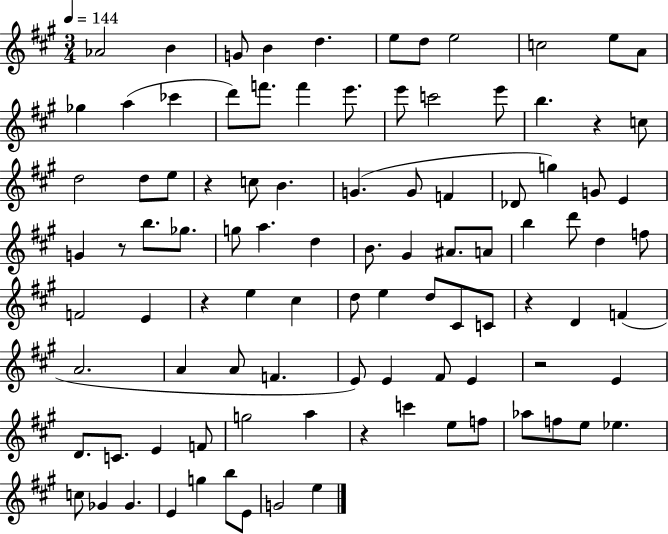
{
  \clef treble
  \numericTimeSignature
  \time 3/4
  \key a \major
  \tempo 4 = 144
  aes'2 b'4 | g'8 b'4 d''4. | e''8 d''8 e''2 | c''2 e''8 a'8 | \break ges''4 a''4( ces'''4 | d'''8) f'''8. f'''4 e'''8. | e'''8 c'''2 e'''8 | b''4. r4 c''8 | \break d''2 d''8 e''8 | r4 c''8 b'4. | g'4.( g'8 f'4 | des'8 g''4) g'8 e'4 | \break g'4 r8 b''8. ges''8. | g''8 a''4. d''4 | b'8. gis'4 ais'8. a'8 | b''4 d'''8 d''4 f''8 | \break f'2 e'4 | r4 e''4 cis''4 | d''8 e''4 d''8 cis'8 c'8 | r4 d'4 f'4( | \break a'2. | a'4 a'8 f'4. | e'8) e'4 fis'8 e'4 | r2 e'4 | \break d'8. c'8. e'4 f'8 | g''2 a''4 | r4 c'''4 e''8 f''8 | aes''8 f''8 e''8 ees''4. | \break c''8 ges'4 ges'4. | e'4 g''4 b''8 e'8 | g'2 e''4 | \bar "|."
}